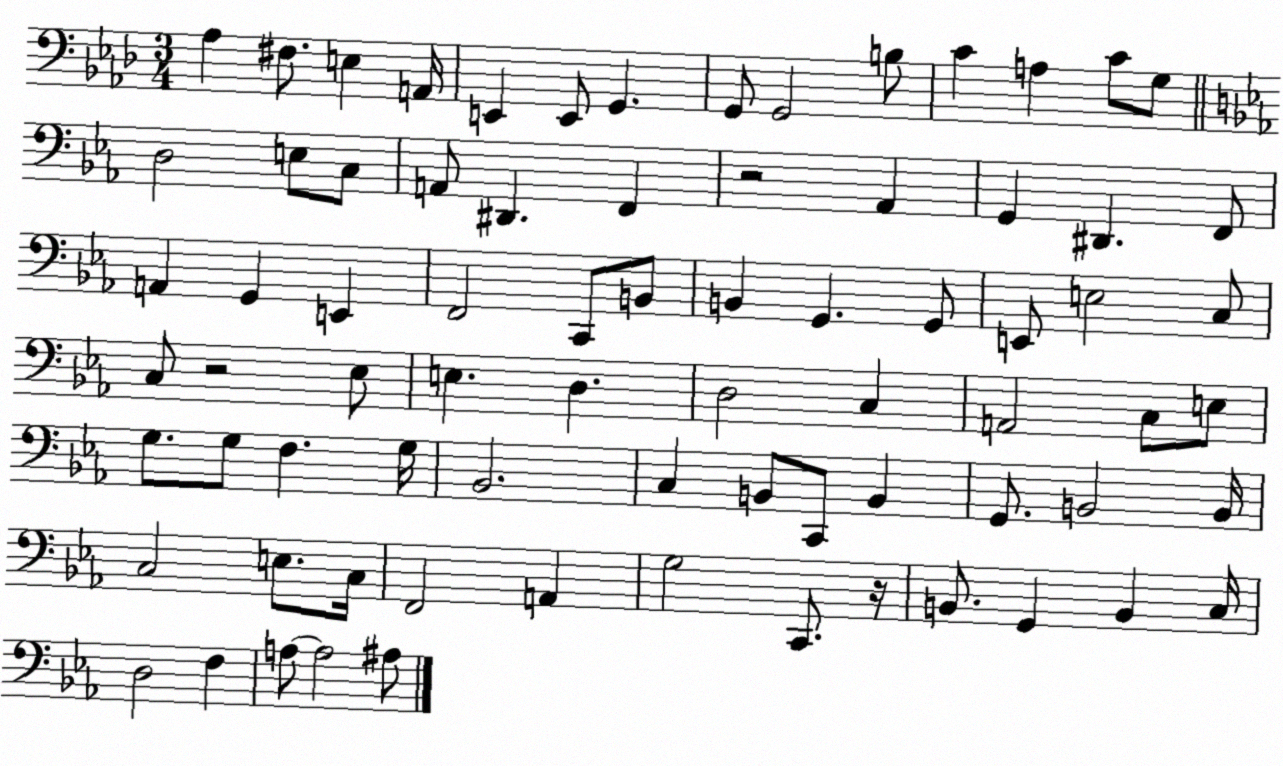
X:1
T:
M:3/4
L:1/8
K:Ab clef=bass
A,2 ^F,3/2 =E,2 =A,,/2 | =E,,2 =E,, G,,3 | G,, G,,4 =B, | C2 =A,2 C G, ||
K:Eb clef=bass
D,4 =E, C, | =A,, ^D,,3 F,,2 | z4 A,,2 | G,,2 ^D,,3 F,, |
=A,,2 G,,2 =E,,2 | F,,4 C,, =B,, | =B,,2 G,,3 G,, | =E,, =E,4 C, |
C, z4 E, | =E,3 D,3 | D,4 C,2 | =A,,4 C, =E, |
G,3/2 G, F,3 G,/2 | B,,6 | C,2 =B,, C,, =B,,2 | G,,3/2 =B,,4 =B,,/2 |
C,4 =E,3/2 C,/2 | F,,4 =A,,2 | G,4 C,,3/2 z/2 | =B,,3/2 G,,2 =B,,2 C,/2 |
D,4 F,2 | =A,- =A,4 ^A, |]